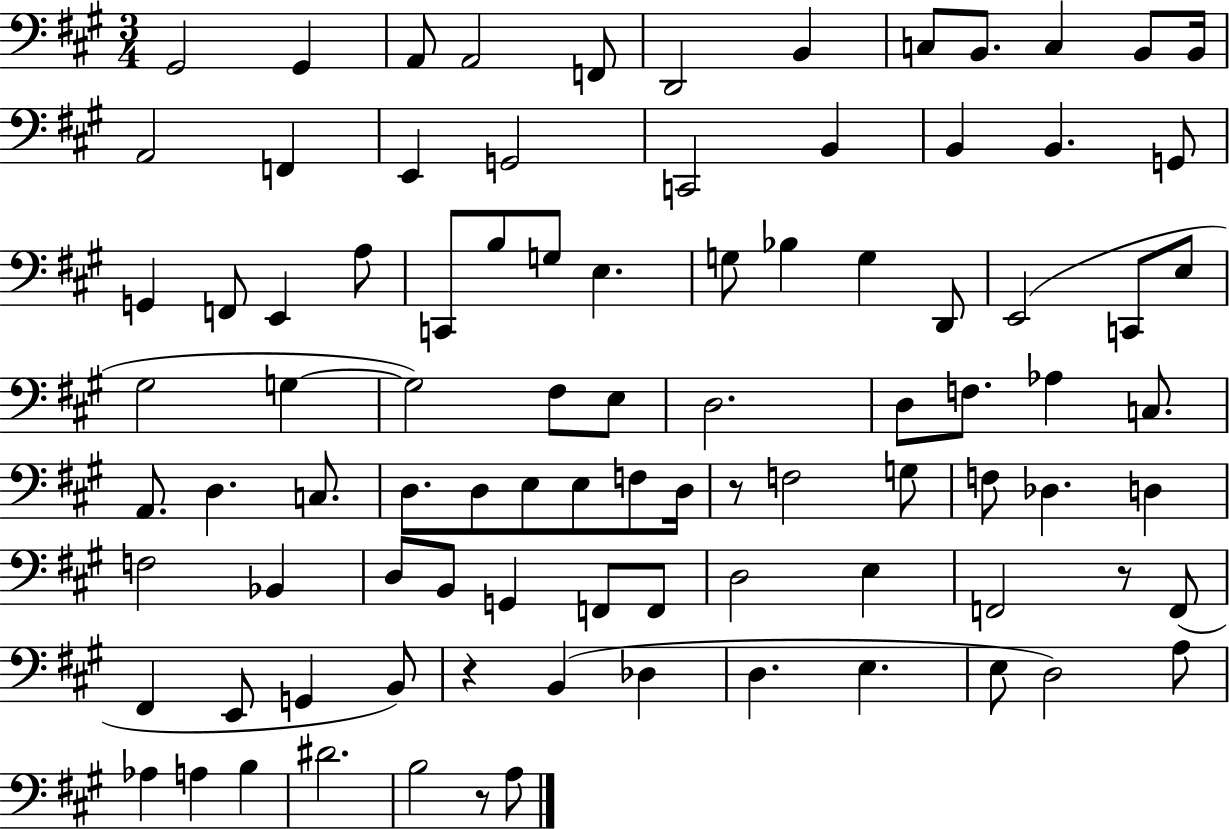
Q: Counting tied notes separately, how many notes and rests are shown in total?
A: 92